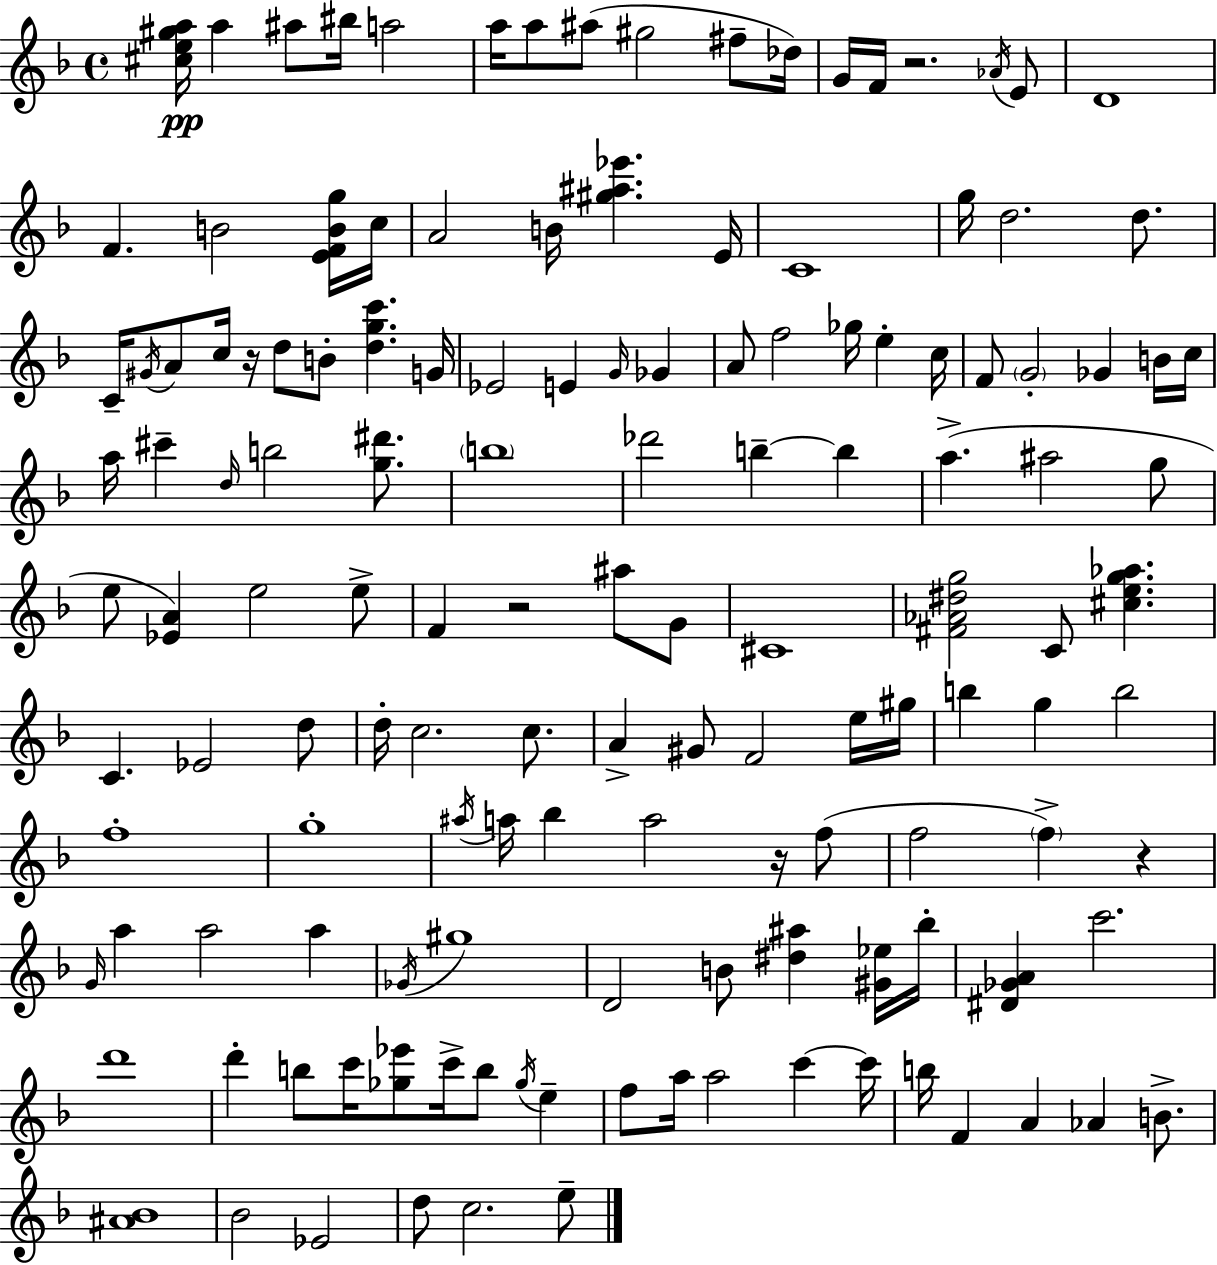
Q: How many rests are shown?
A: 5